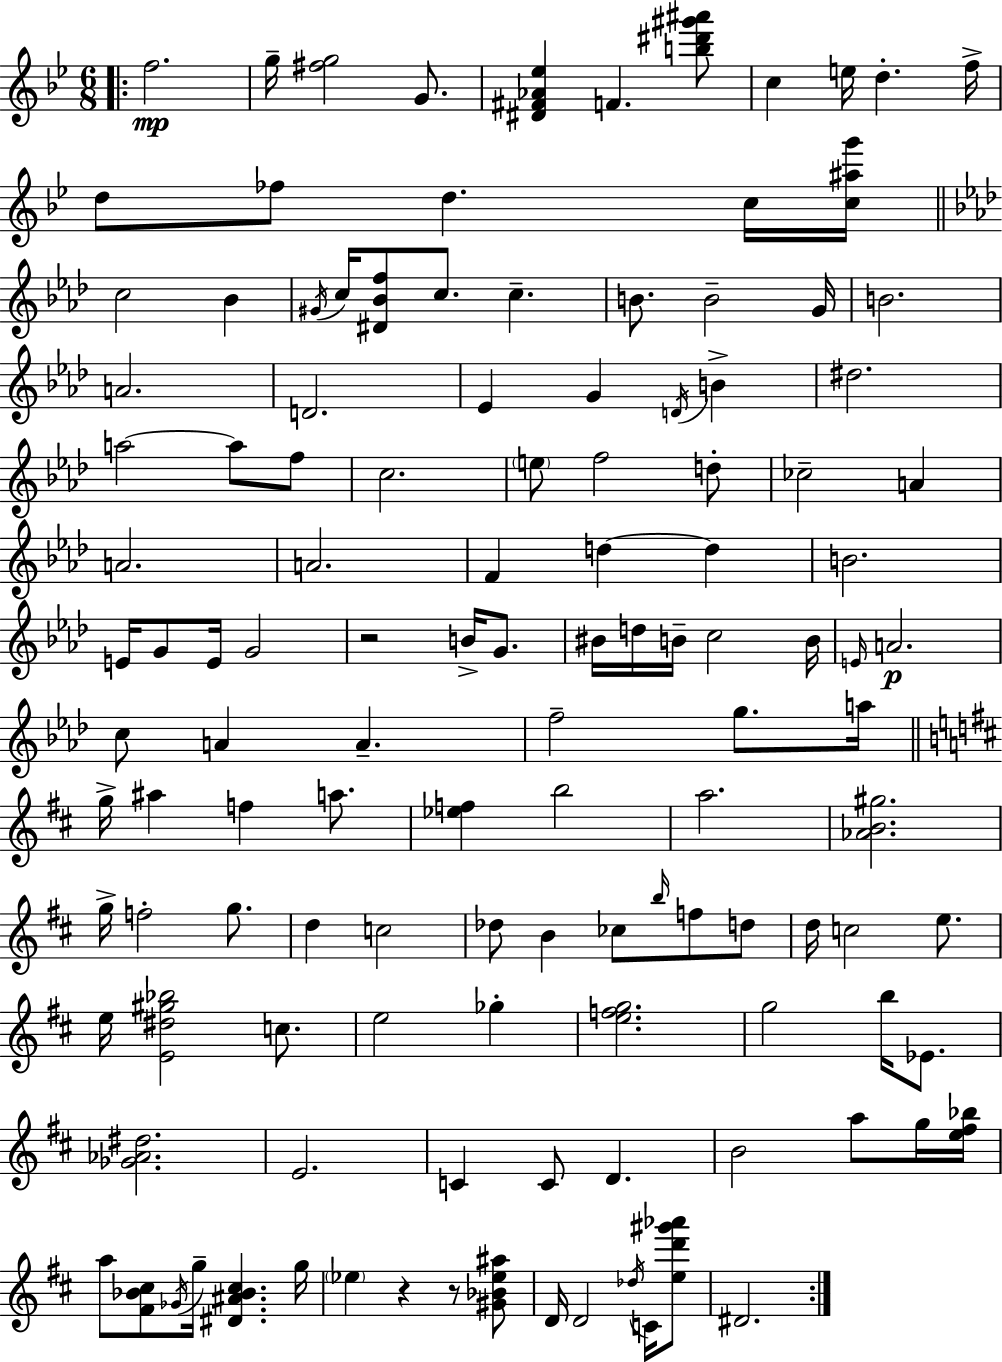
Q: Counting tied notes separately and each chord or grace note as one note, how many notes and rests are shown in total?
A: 125